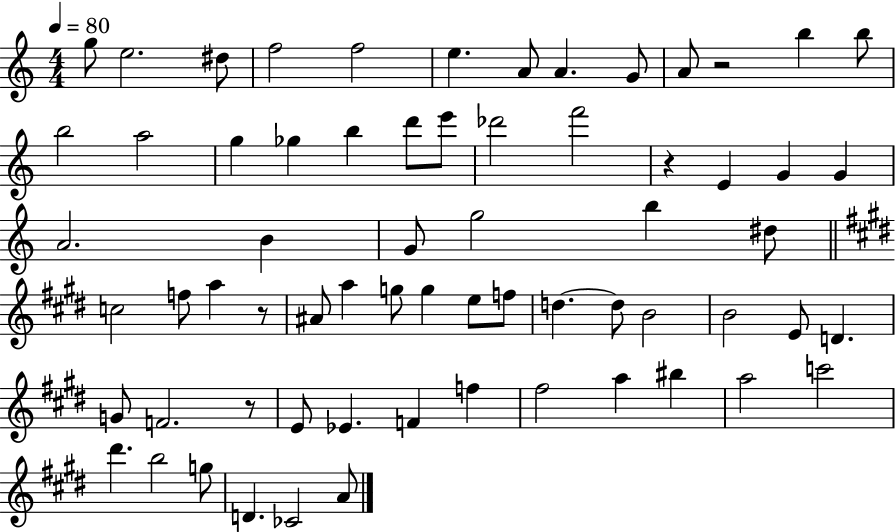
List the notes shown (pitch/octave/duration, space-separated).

G5/e E5/h. D#5/e F5/h F5/h E5/q. A4/e A4/q. G4/e A4/e R/h B5/q B5/e B5/h A5/h G5/q Gb5/q B5/q D6/e E6/e Db6/h F6/h R/q E4/q G4/q G4/q A4/h. B4/q G4/e G5/h B5/q D#5/e C5/h F5/e A5/q R/e A#4/e A5/q G5/e G5/q E5/e F5/e D5/q. D5/e B4/h B4/h E4/e D4/q. G4/e F4/h. R/e E4/e Eb4/q. F4/q F5/q F#5/h A5/q B#5/q A5/h C6/h D#6/q. B5/h G5/e D4/q. Cb4/h A4/e